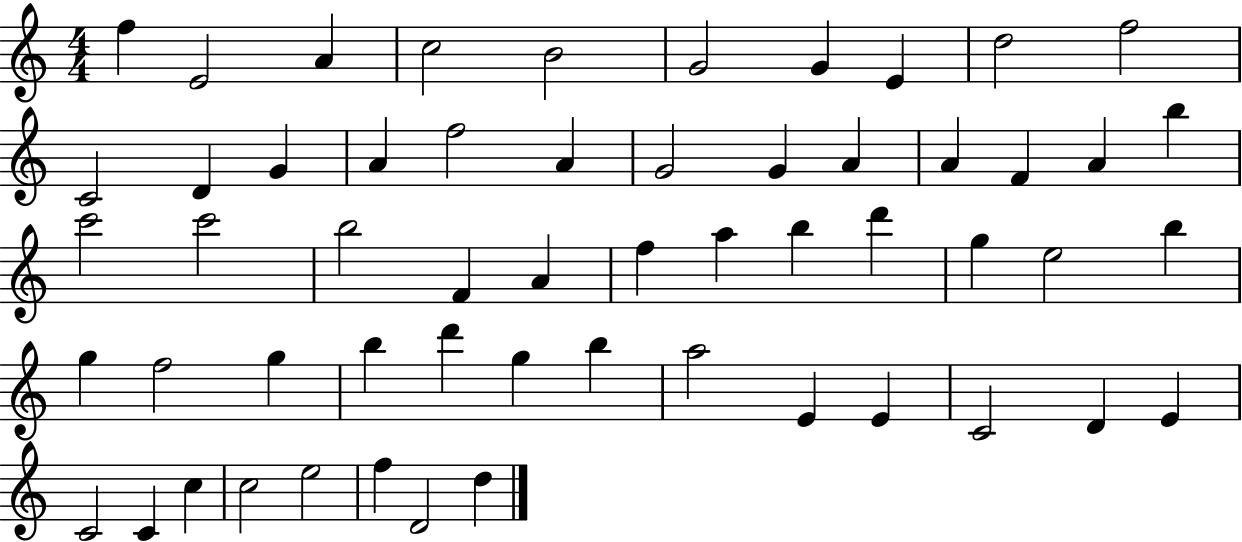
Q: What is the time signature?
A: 4/4